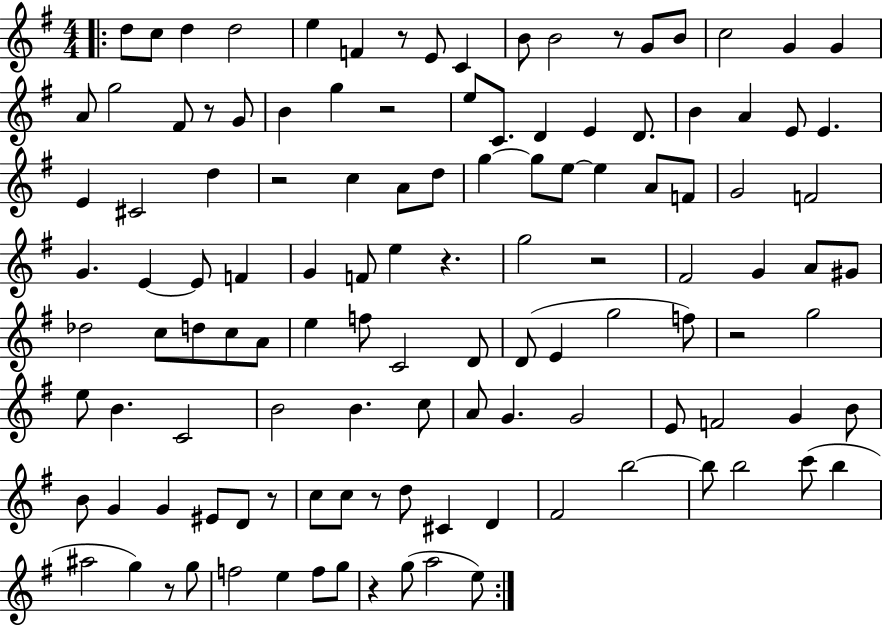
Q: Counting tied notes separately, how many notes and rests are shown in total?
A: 121